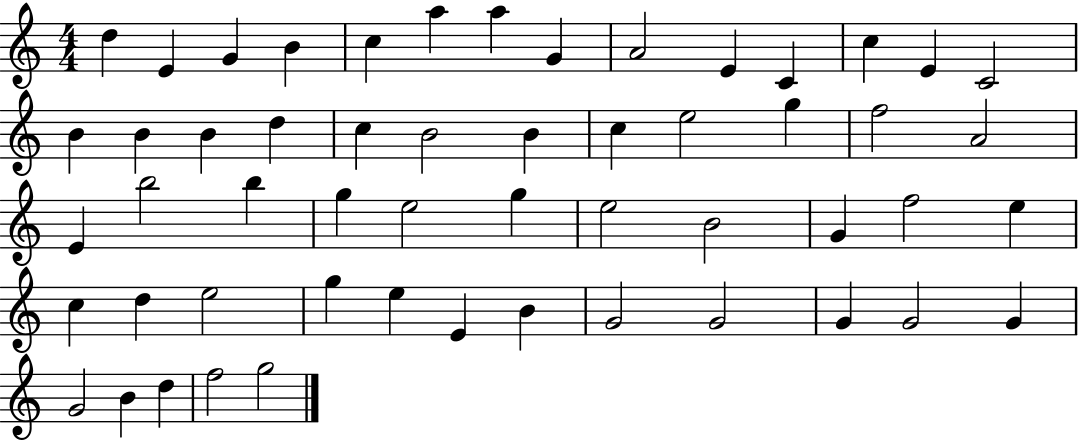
D5/q E4/q G4/q B4/q C5/q A5/q A5/q G4/q A4/h E4/q C4/q C5/q E4/q C4/h B4/q B4/q B4/q D5/q C5/q B4/h B4/q C5/q E5/h G5/q F5/h A4/h E4/q B5/h B5/q G5/q E5/h G5/q E5/h B4/h G4/q F5/h E5/q C5/q D5/q E5/h G5/q E5/q E4/q B4/q G4/h G4/h G4/q G4/h G4/q G4/h B4/q D5/q F5/h G5/h